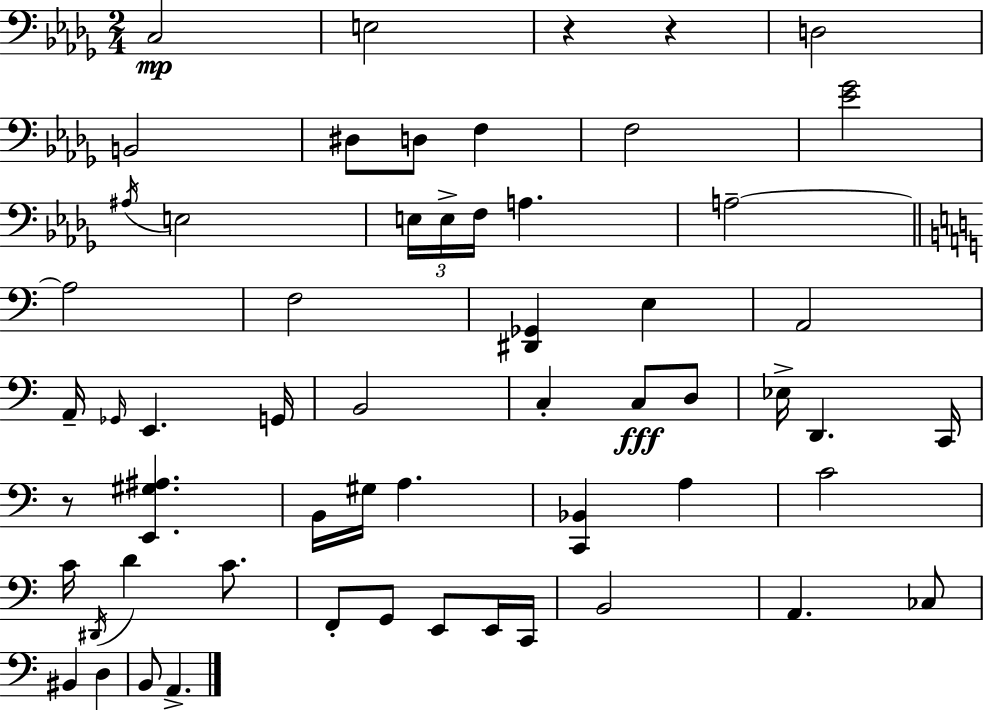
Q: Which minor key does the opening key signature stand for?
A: Bb minor